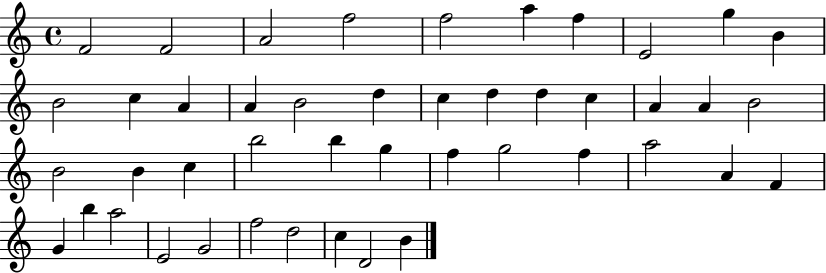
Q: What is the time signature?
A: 4/4